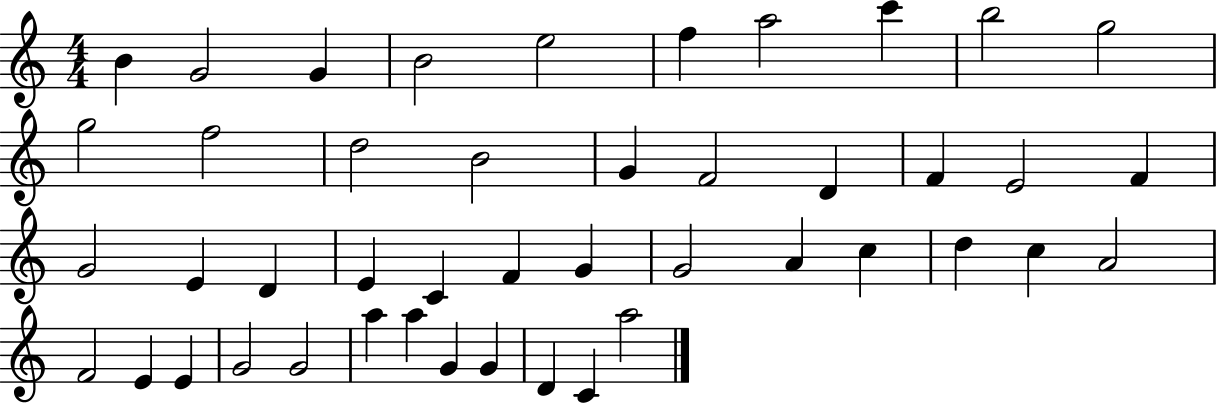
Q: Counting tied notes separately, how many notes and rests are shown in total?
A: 45